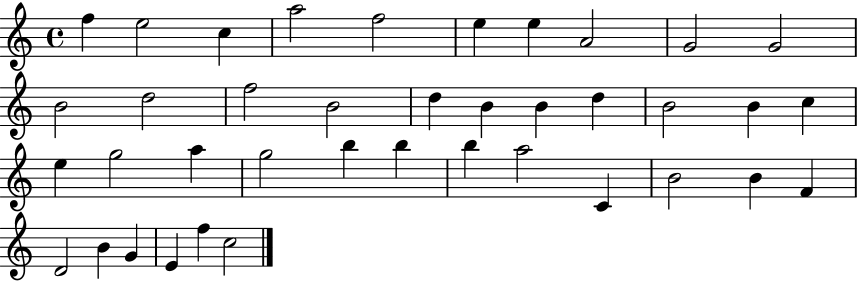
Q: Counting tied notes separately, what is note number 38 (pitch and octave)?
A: F5